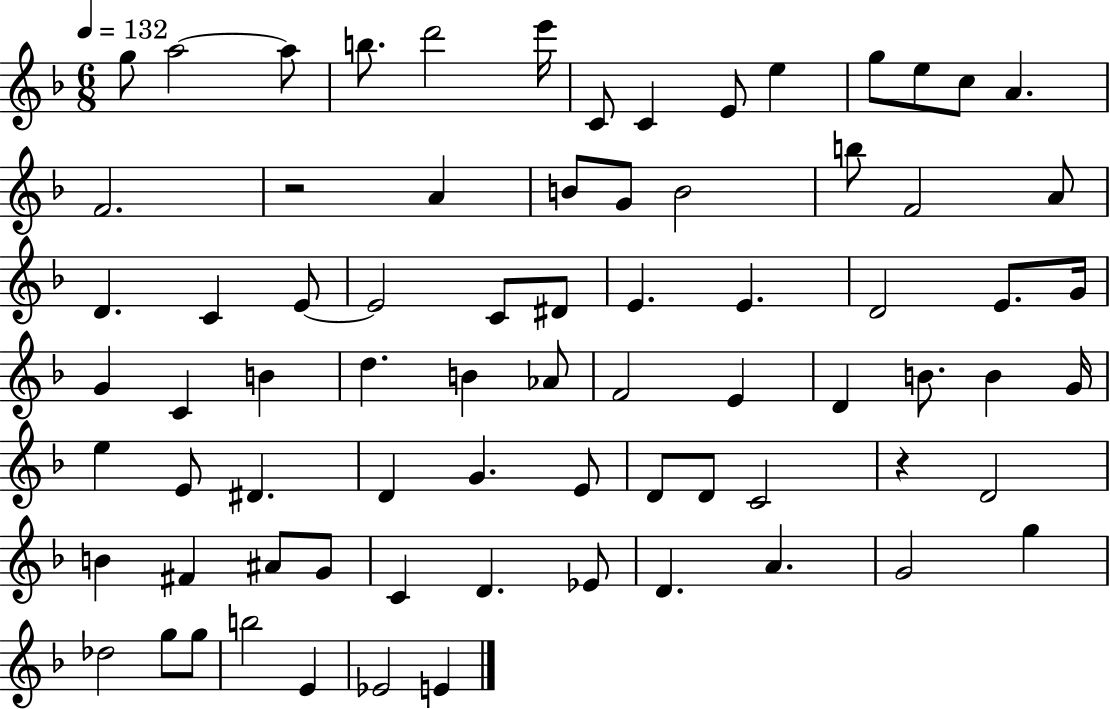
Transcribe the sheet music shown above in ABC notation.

X:1
T:
M:6/8
L:1/8
Q:1/4=132
K:F
g a4- a | =b3/2 d'4 e'/2 | C C2 E e2 | g e c A3 |
F6 | z4 A2 | =B G =B4 | =b F4 A |
D3 C2 E- | E4 C ^D | E3 E3 | D4 E3/2 G/2 |
G2 C2 =B2 | d3 =B2 _A | F4 E2 | D2 =B3/2 =B2 G/2 |
e2 E ^D3 | D2 G3 E | D D C4 | z2 D4 |
=B2 ^F2 ^A G | C2 D3 _E | D3 A3 | G4 g2 |
_d4 g g | =b4 E2 | _E4 =E2 |]